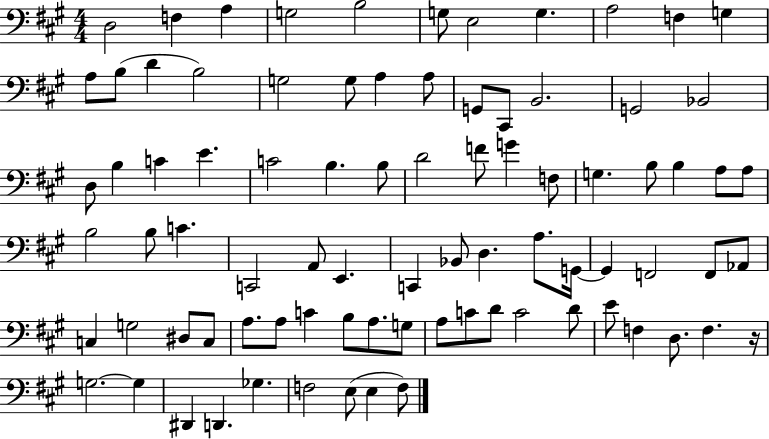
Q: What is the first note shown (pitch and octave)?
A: D3